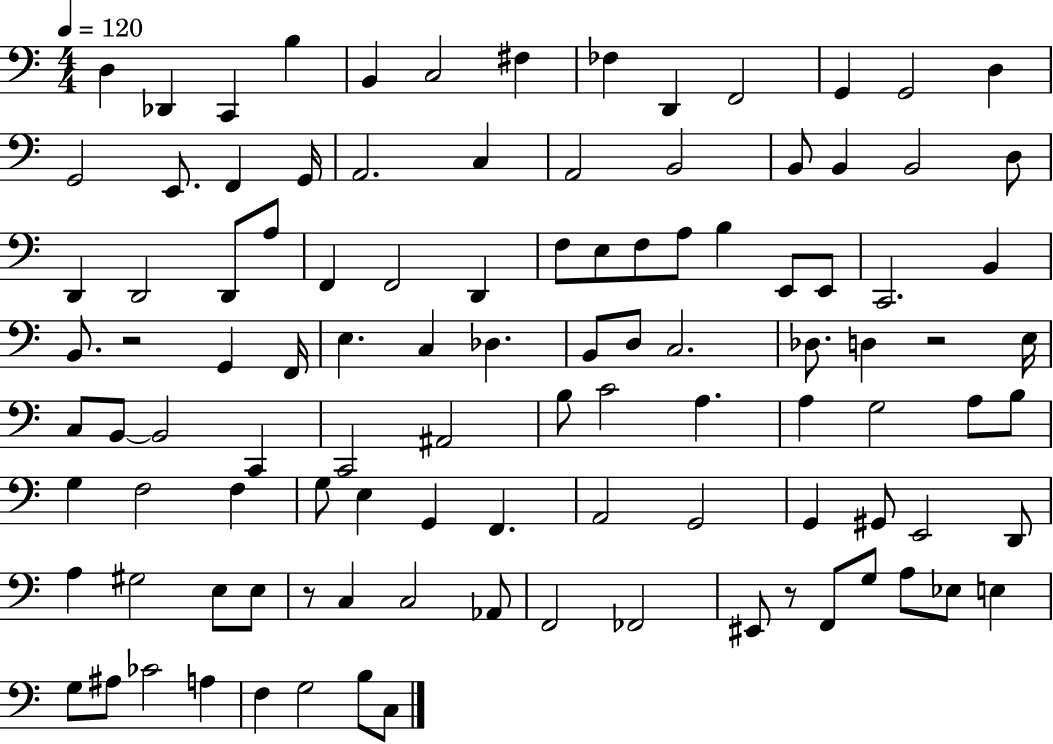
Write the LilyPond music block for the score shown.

{
  \clef bass
  \numericTimeSignature
  \time 4/4
  \key c \major
  \tempo 4 = 120
  d4 des,4 c,4 b4 | b,4 c2 fis4 | fes4 d,4 f,2 | g,4 g,2 d4 | \break g,2 e,8. f,4 g,16 | a,2. c4 | a,2 b,2 | b,8 b,4 b,2 d8 | \break d,4 d,2 d,8 a8 | f,4 f,2 d,4 | f8 e8 f8 a8 b4 e,8 e,8 | c,2. b,4 | \break b,8. r2 g,4 f,16 | e4. c4 des4. | b,8 d8 c2. | des8. d4 r2 e16 | \break c8 b,8~ b,2 c,4 | c,2 ais,2 | b8 c'2 a4. | a4 g2 a8 b8 | \break g4 f2 f4 | g8 e4 g,4 f,4. | a,2 g,2 | g,4 gis,8 e,2 d,8 | \break a4 gis2 e8 e8 | r8 c4 c2 aes,8 | f,2 fes,2 | eis,8 r8 f,8 g8 a8 ees8 e4 | \break g8 ais8 ces'2 a4 | f4 g2 b8 c8 | \bar "|."
}